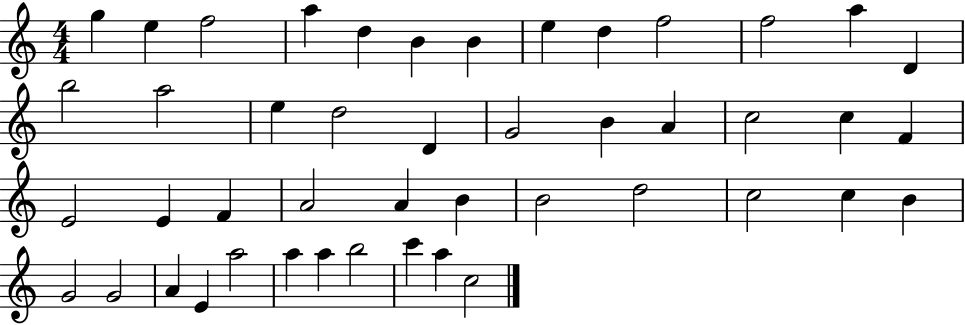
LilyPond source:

{
  \clef treble
  \numericTimeSignature
  \time 4/4
  \key c \major
  g''4 e''4 f''2 | a''4 d''4 b'4 b'4 | e''4 d''4 f''2 | f''2 a''4 d'4 | \break b''2 a''2 | e''4 d''2 d'4 | g'2 b'4 a'4 | c''2 c''4 f'4 | \break e'2 e'4 f'4 | a'2 a'4 b'4 | b'2 d''2 | c''2 c''4 b'4 | \break g'2 g'2 | a'4 e'4 a''2 | a''4 a''4 b''2 | c'''4 a''4 c''2 | \break \bar "|."
}